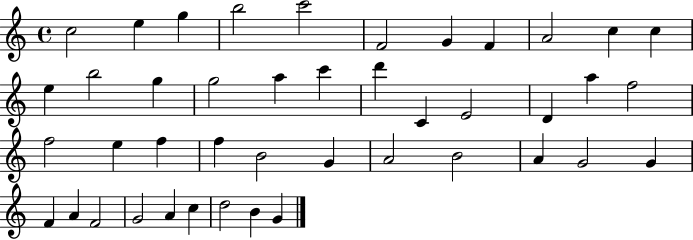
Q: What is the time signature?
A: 4/4